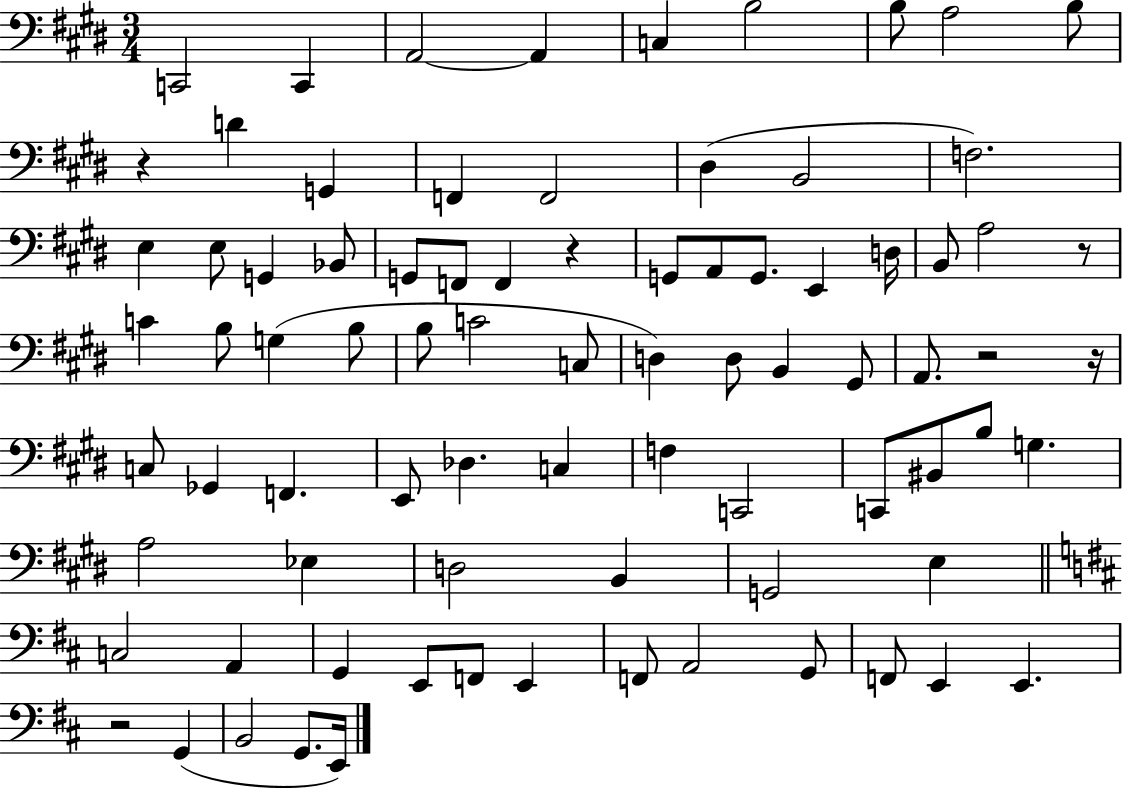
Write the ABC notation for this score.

X:1
T:
M:3/4
L:1/8
K:E clef=bass
=C,,4 =C,,2 | A,,4- A,,2 | =C,2 B,4 | B, A,4 B, |
z2 =D2 =G,,2 | =F,,2 =F,,4 | (D,2 B,,4 | =F,6) |
E,2 E, =G,,2 _B,, | =G,, =F,, =F,,2 z2 | =G,, A,, =G,,3/2 E,,2 =D,/2 | B,, A,4 z |
=C2 B, (=G,2 B, | B, =C4 =C, | =D,2) =D, B,,2 G,, | A,,3/2 z4 z/2 |
=C, _G,,2 =F,,3 | E,, _D,3 =C,2 | =F,2 =C,,4 | =C,, ^B,, =B, =G,3 |
A,4 _E,2 | =D,4 B,,2 | =G,,4 E,2 ||
K:D clef=bass
=C,4 A,,2 | G,,2 E,, =F,, E,,2 | =F,, A,,4 G,, | =F,, E,,2 E,,3 |
z4 (G,,2 | B,,4 G,,3/2 E,,/2) |]